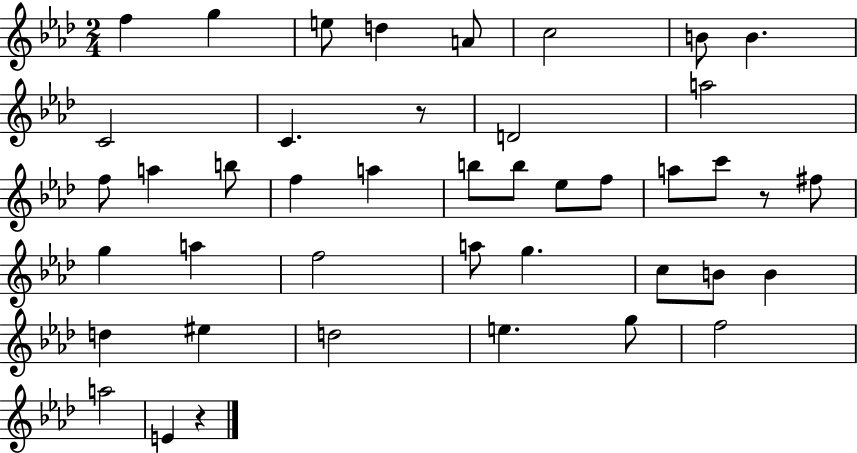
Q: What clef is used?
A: treble